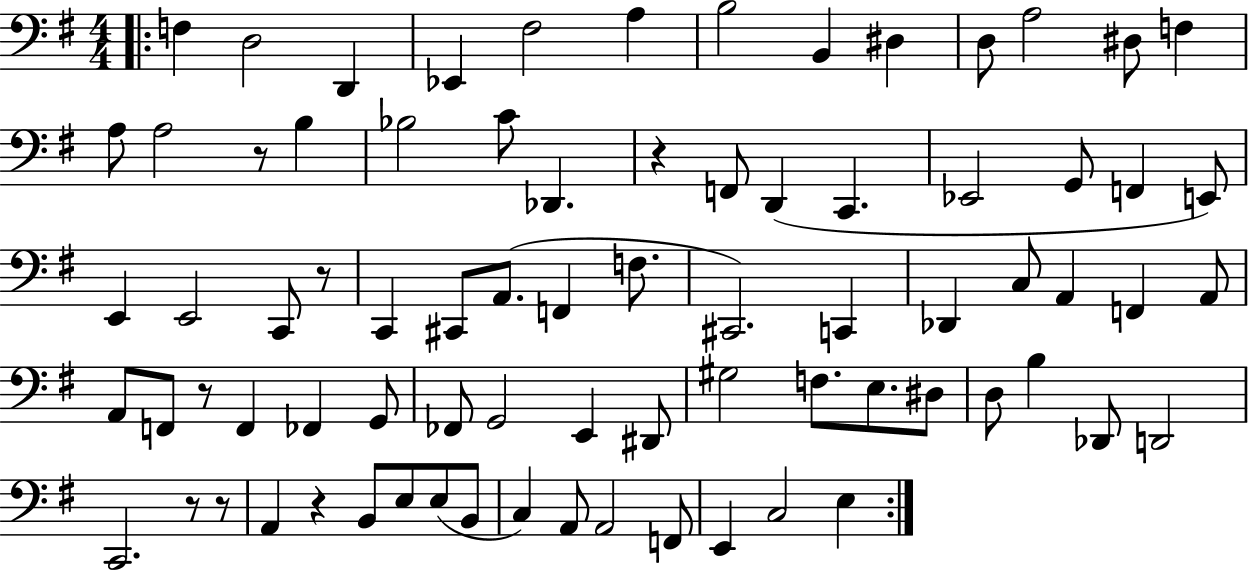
{
  \clef bass
  \numericTimeSignature
  \time 4/4
  \key g \major
  \repeat volta 2 { \bar ".|:" f4 d2 d,4 | ees,4 fis2 a4 | b2 b,4 dis4 | d8 a2 dis8 f4 | \break a8 a2 r8 b4 | bes2 c'8 des,4. | r4 f,8 d,4( c,4. | ees,2 g,8 f,4 e,8) | \break e,4 e,2 c,8 r8 | c,4 cis,8 a,8.( f,4 f8. | cis,2.) c,4 | des,4 c8 a,4 f,4 a,8 | \break a,8 f,8 r8 f,4 fes,4 g,8 | fes,8 g,2 e,4 dis,8 | gis2 f8. e8. dis8 | d8 b4 des,8 d,2 | \break c,2. r8 r8 | a,4 r4 b,8 e8 e8( b,8 | c4) a,8 a,2 f,8 | e,4 c2 e4 | \break }
}